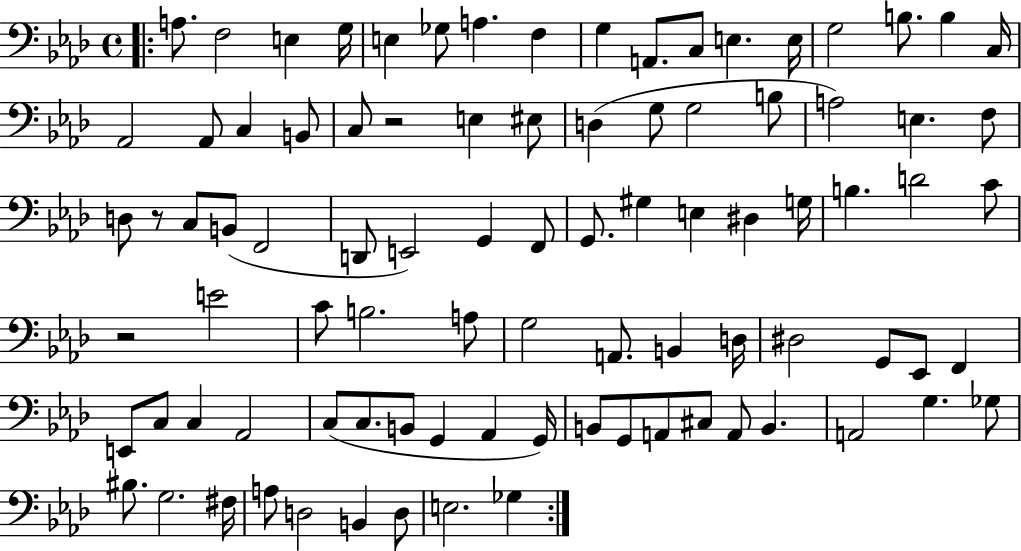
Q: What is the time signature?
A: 4/4